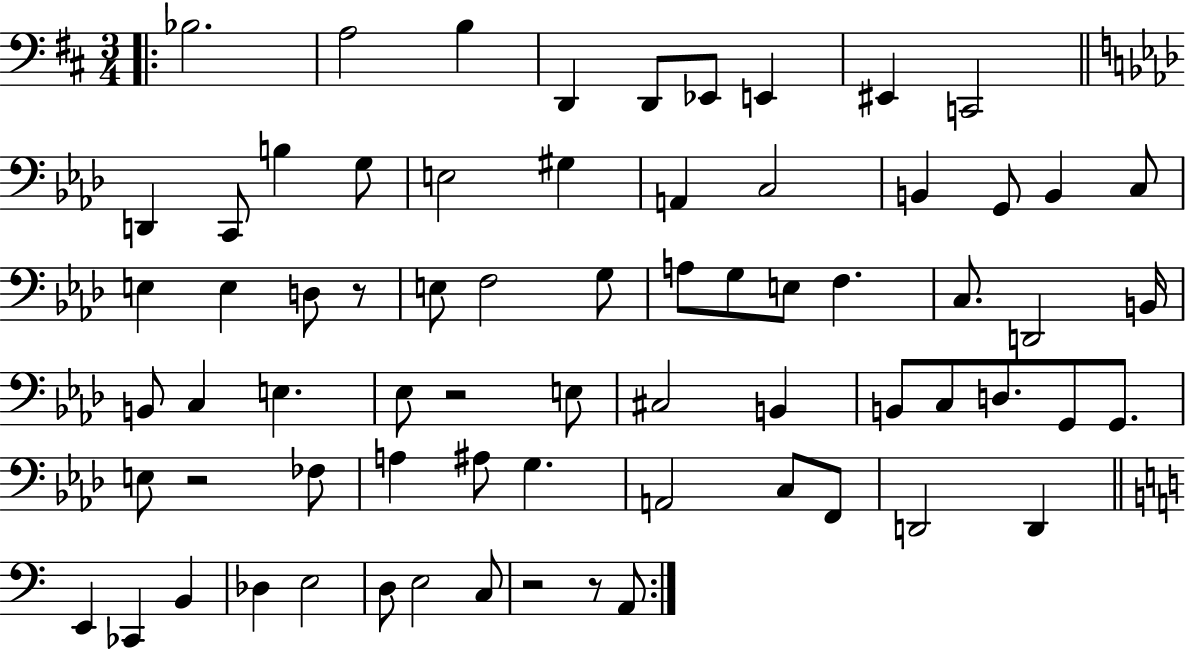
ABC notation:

X:1
T:
M:3/4
L:1/8
K:D clef=bass
|: _B,6 | A,4 B,2 | D,,2 D,, _E,, =E,,2 | ^E,,2 =C,,4 ||
K:Fm clef=bass
=D,,2 C,, =B,2 G, | =E,4 ^G,2 | =A,,2 C,4 | =B,,2 G,, =B,,2 C, |
=E,2 =E,2 =D, z | =E, F,4 G, | =A, G, =E, F,3 | C,3/2 =D,,4 =B,,/2 |
=B,, C,2 =E,3 | E, z4 =E, | ^C,4 =B,,2 | =B,, C, =D,3/2 G,, G,,3/2 |
=E, z4 _F, | =A,2 ^A, G,3 | =A,,4 C, F,, | =D,,4 =D,,2 ||
K:C clef=bass
E,,2 _C,,2 B,,2 | _D,2 E,4 | D, E,4 C, | z4 z A,, :|